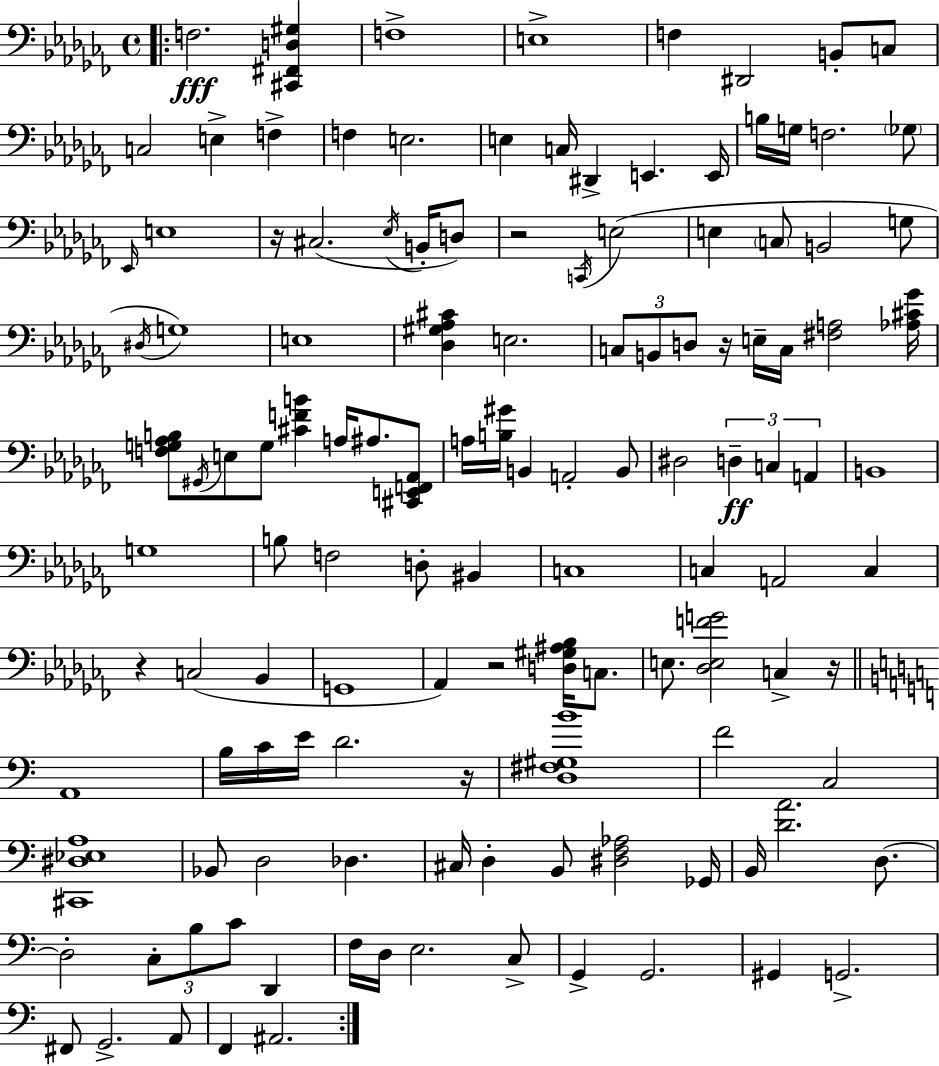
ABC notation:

X:1
T:
M:C
L:1/8
K:Abm clef=bass
|: !fff!=F,6 [^C,,^F,,=D,^G,]2 | !accent!=F,8 | !accent!=E,8 | =F,2 ^D,,4 .=B,, =C, |
=C,4 !accent!=E,2 !accent!=F,2 | =F,2 =E,6 | =E,2 =C,/2 !accent!^D,,2 =E,,3 =E,,/2 | =B,/2 =G,/2 =F,6 _G, |
{E,,/2} =E,8 | z/2 (^C,6 {/E,/2} .=B,,/2 =D,) | z4 {/=C,,/2} (=E,4 | =E,2 =C, =B,,4 =G, |
{/^D,/2} =G,8) | =E,8 | [D,^G,A,^C]2 =E,6 | (3=C, =B,, =D, z/2 !tenuto!=E,/2 =C,/2 [^F,=A,]4 [_A,^CG]/2 |
[=F,=G,A,=B,] {/^G,,/2} =E, =G, [^C=F=B]2 =A,/2 ^A,3/2 [^C,,=E,,=F,,_A,,] | =A,/2 [=B,^G]/2 =B,,2 .=A,,4 =B,, | ^D,4 (3!ff!!tenuto!=D,2 =C,2 =A,,2 | =B,,8 |
=G,8 | =B, =F,4 .=D, ^B,,2 | =C,8 | =C,2 =A,,4 =C,2 |
z2 (=C,4 B,,2 | =G,,8 | A,,2) z4 [=D,^G,^A,B,]/2 =C,3/2 | =E,3/2 [D,=E,=F=G]4 !accent!=C,2 z/2 ||
K:Am clef=bass
A,,8 | B,/2 C/2 E/2 D6 z/2 | [D,^F,^G,B]8 | F4 C,4 |
[^C,,^D,_E,A,]8 | _B,, D,4 _D,3 | ^C,/2 .D,2 B,, [^D,F,_A,]4 _G,,/2 | B,,/2 [DA]6 D,3/2- |
.D,4 (3.C, B, C D,,2 | F,/2 D,/2 E,6 !accent!C, | !accent!G,,2 G,,6 | ^G,,2 !accent!=G,,6 |
^F,, !accent!G,,6 A,, | F,,2 ^A,,6 :|